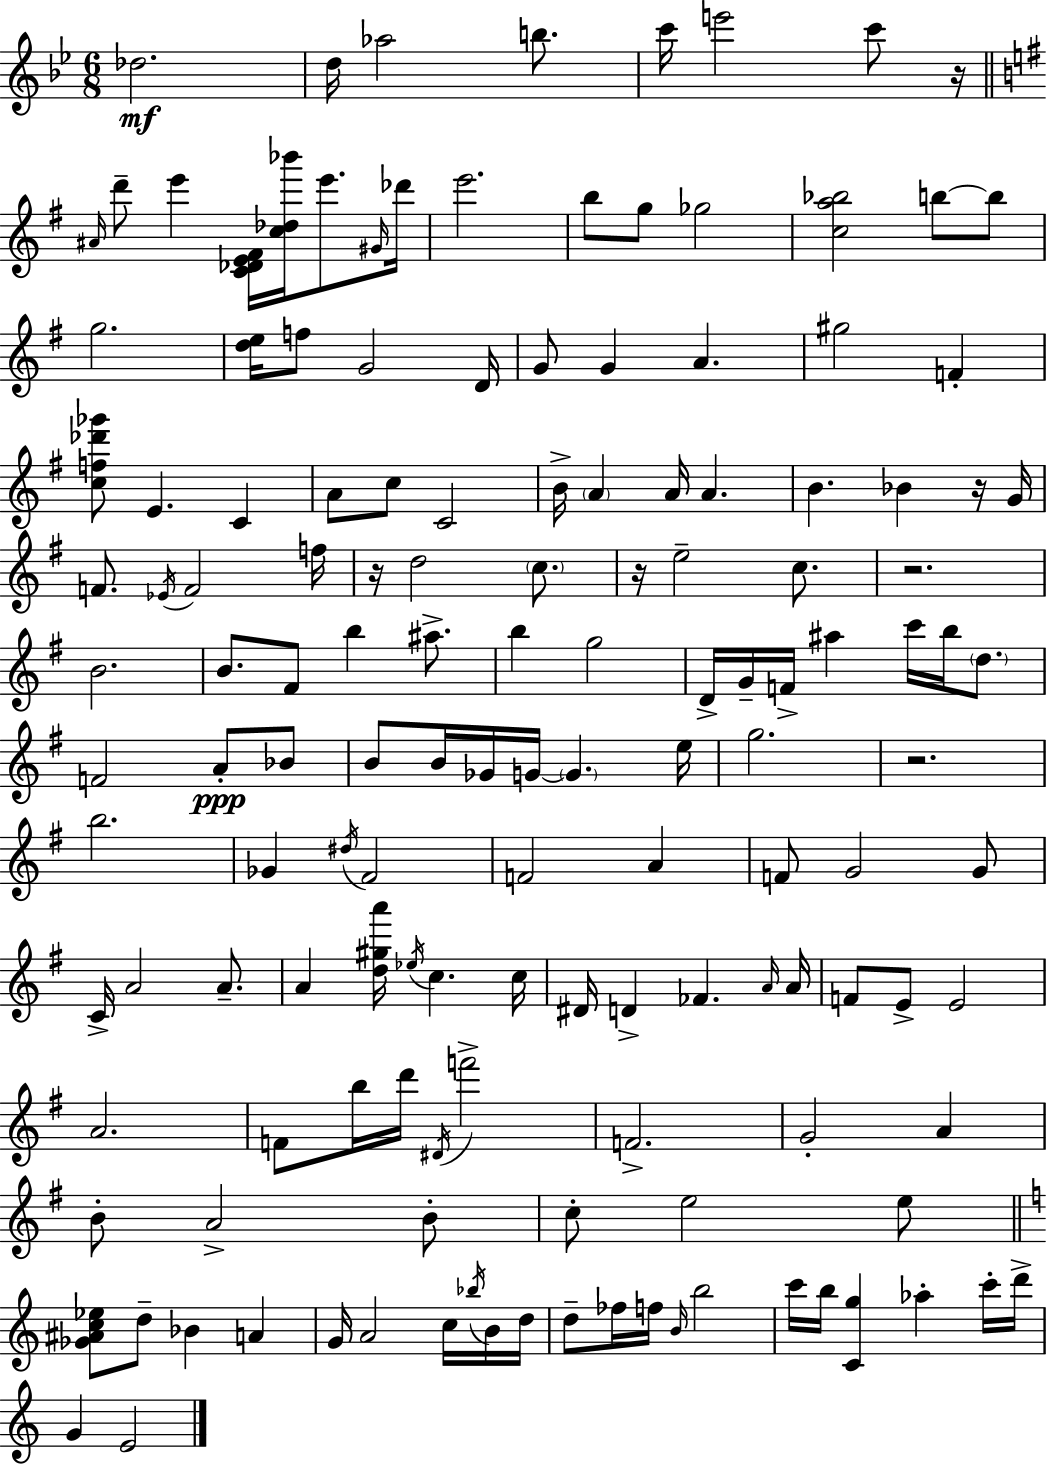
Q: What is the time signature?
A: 6/8